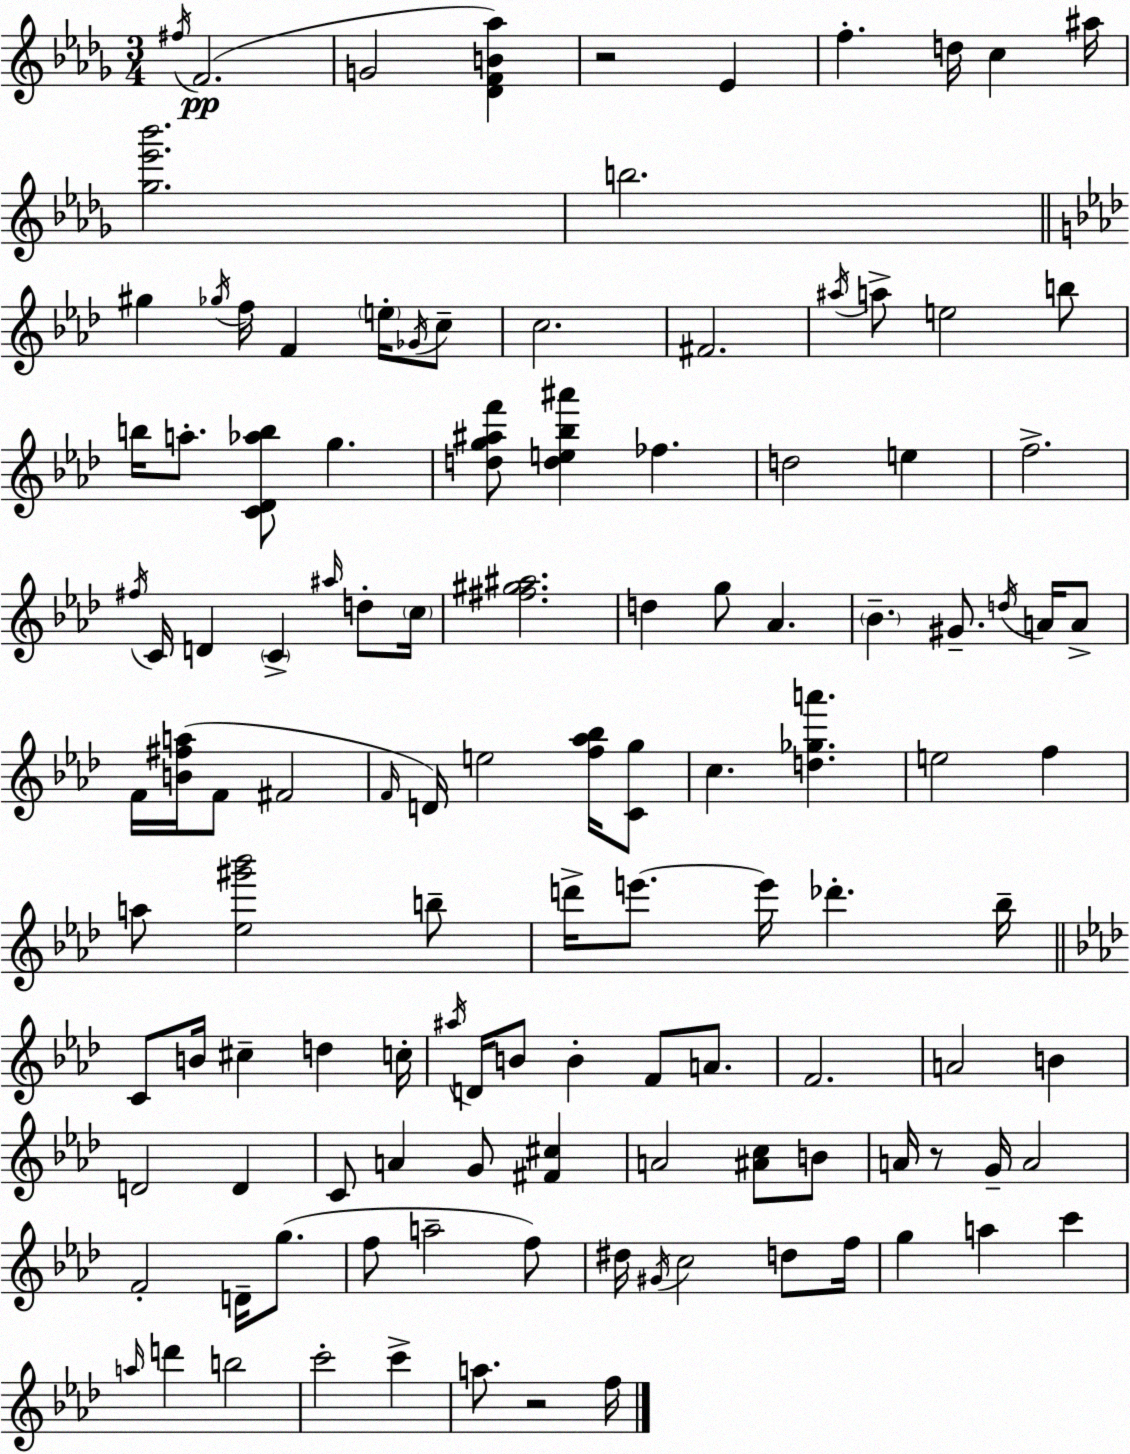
X:1
T:
M:3/4
L:1/8
K:Bbm
{/^f/2} (!pp!=F6 | =G4 [DF=Ba]2) | z4 E2 | .f3 =d/2 c2 ^a/2 |
[ge'b']6 | =b6 ||
K:Ab
^g2 {/_g/2} f/2 F2 .=e/2 {/_G/2} !tenuto!c | c6 | ^F6 | {/^a/2} !accent!=a =e4 =b |
=b/2 .=a3/2 [CD_a=b] g3 | [=dg^af'] [=d=eb^a']2 _f3 | =d4 =e2 | !accent!f6 |
{/^f/2} C/2 =D2 !accent!C2 {^a/2} .=d c/2 | [^f^g^a]6 | =d2 g A3 | !tenuto!B3 !tenuto!^G3/2 {/=d/2} =A/2 !accent!=A |
F/2 ([=B^f=a]/2 =F ^F4 | {F/2} =D/2) =e4 [fab]/2 [Cg] | c3 [=d_g=a']3 | =e4 f2 |
=a [e^g'b']4 !tenuto!=b | !accent!=d'/2 =e'3/2- =e'/2 ._d'3 !tenuto!b/2 ||
K:Fm
C =B/2 !tenuto!^c2 =d2 .=c/2 | {/^a/2} =D/2 =B .=B2 F =A3/2 | F6 | =A4 =B2 |
=D4 =D2 | C =A2 G [^F^c]2 | =A4 [^Ac] =B | =A/2 z !tenuto!G/2 =A4 |
.F4 !tenuto!=D/2 (g3/2 | f !tenuto!=a4 f) | ^d/2 {/^G/2} c4 =d f/2 | g2 =a2 c'2 |
{=a/2} =d'2 =b4 | .c'4 !accent!c'2 | =a3/2 z4 f/2 |]